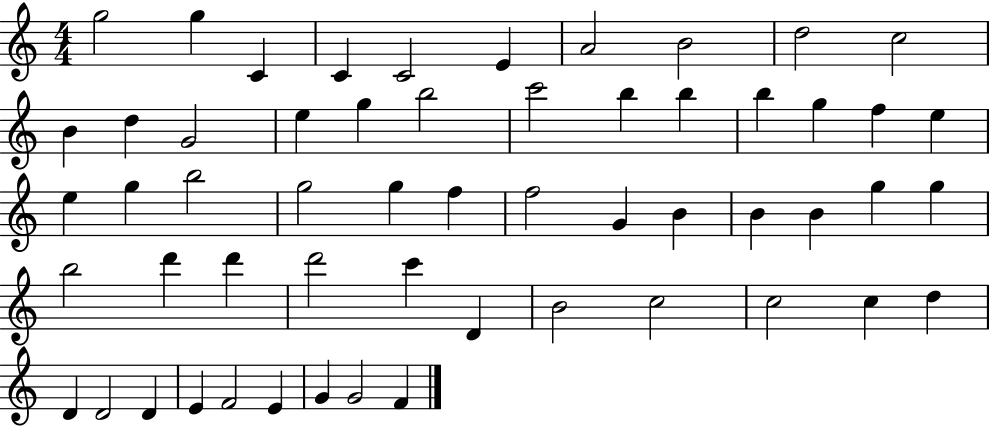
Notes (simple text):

G5/h G5/q C4/q C4/q C4/h E4/q A4/h B4/h D5/h C5/h B4/q D5/q G4/h E5/q G5/q B5/h C6/h B5/q B5/q B5/q G5/q F5/q E5/q E5/q G5/q B5/h G5/h G5/q F5/q F5/h G4/q B4/q B4/q B4/q G5/q G5/q B5/h D6/q D6/q D6/h C6/q D4/q B4/h C5/h C5/h C5/q D5/q D4/q D4/h D4/q E4/q F4/h E4/q G4/q G4/h F4/q